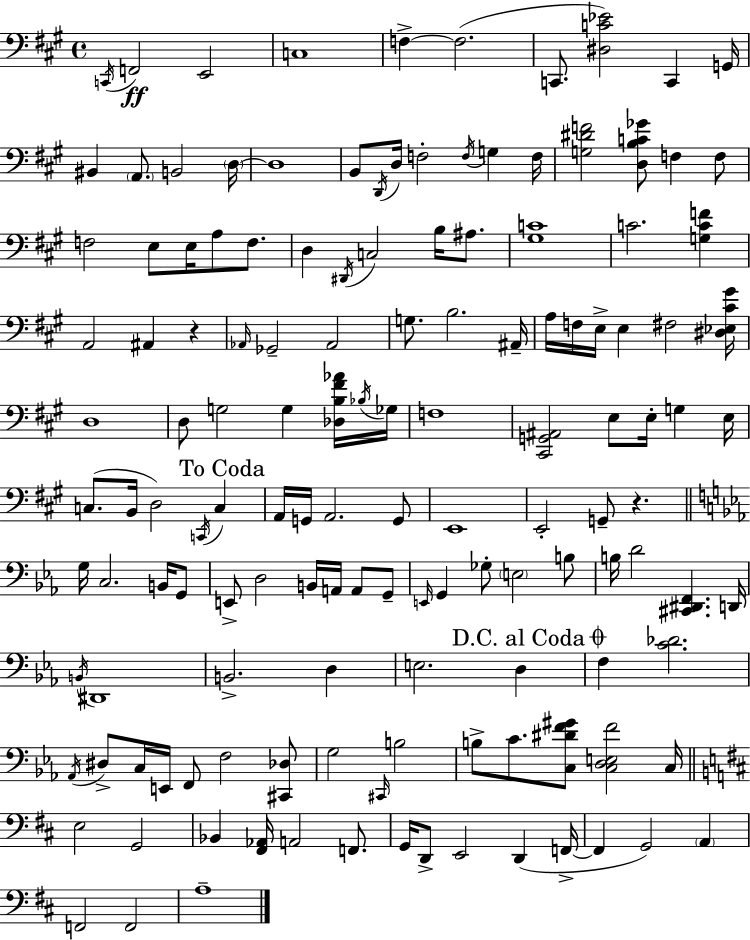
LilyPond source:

{
  \clef bass
  \time 4/4
  \defaultTimeSignature
  \key a \major
  \acciaccatura { c,16 }\ff f,2 e,2 | c1 | f4->~ f2.( | c,8. <dis c' ees'>2) c,4 g,16 | \break bis,4 \parenthesize a,8. b,2 \parenthesize d16~ | d1 | b,8 \acciaccatura { d,16 } d16 f2-. \acciaccatura { f16 } g4 f16 | <g dis' f'>2 <d b c' ges'>8 f4 f8 | \break f2 e8 e16 a8 f8. | d4 \acciaccatura { dis,16 } c2 b16 ais8. | <gis c'>1 | c'2. <g c' f'>4 | \break a,2 ais,4 r4 | \grace { aes,16 } ges,2-- aes,2 | g8. b2. ais,16-- | a16 f16 e16-> e4 fis2 <dis ees cis' gis'>16 | \break d1 | d8 g2 g4 <des b fis' aes'>16 \acciaccatura { bes16 } ges16 | f1 | <cis, g, ais,>2 e8 e16-. g4 e16 | \break c8.( b,16 d2) \acciaccatura { c,16 } c4 | \once \override Score.RehearsalMark.break-visibility = #begin-of-line-invisible \once \override Score.RehearsalMark.self-alignment-X = #RIGHT \mark "To Coda" a,16 g,16 a,2. g,8 | e,1 | e,2-. g,8-- r4. | \break \bar "||" \break \key ees \major g16 c2. b,16 g,8 | e,8-> d2 b,16 a,16 a,8 g,8-- | \grace { e,16 } g,4 ges8-. \parenthesize e2 b8 | b16 d'2 <cis, dis, f,>4. d,16 | \break \acciaccatura { b,16 } dis,1 | b,2.-> d4 | e2. d4 | \once \override Score.RehearsalMark.break-visibility = #begin-of-line-invisible \once \override Score.RehearsalMark.self-alignment-X = #RIGHT \mark "D.C. al Coda" <>^\markup { \musicglyph "scripts.coda" } f4 <c' des'>2. | \break \acciaccatura { aes,16 } dis8-> c16 e,16 f,8 f2 <cis, des>8 | g2 \grace { cis,16 } b2 | b8-> c'8. <c dis' f' gis'>8 <c d e f'>2 c16 | \bar "||" \break \key d \major e2 g,2 | bes,4 <fis, aes,>16 a,2 f,8. | g,16 d,8-> e,2 d,4( f,16->~ | f,4 g,2) \parenthesize a,4 | \break f,2 f,2 | a1-- | \bar "|."
}